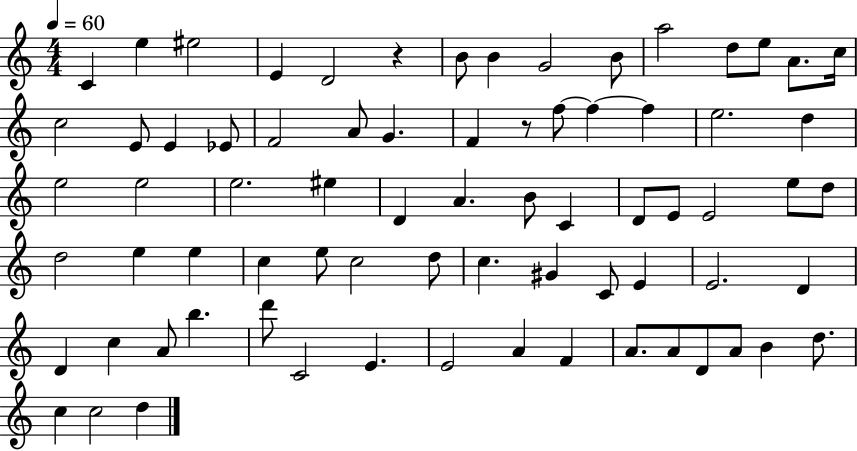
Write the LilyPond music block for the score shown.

{
  \clef treble
  \numericTimeSignature
  \time 4/4
  \key c \major
  \tempo 4 = 60
  c'4 e''4 eis''2 | e'4 d'2 r4 | b'8 b'4 g'2 b'8 | a''2 d''8 e''8 a'8. c''16 | \break c''2 e'8 e'4 ees'8 | f'2 a'8 g'4. | f'4 r8 f''8~ f''4~ f''4 | e''2. d''4 | \break e''2 e''2 | e''2. eis''4 | d'4 a'4. b'8 c'4 | d'8 e'8 e'2 e''8 d''8 | \break d''2 e''4 e''4 | c''4 e''8 c''2 d''8 | c''4. gis'4 c'8 e'4 | e'2. d'4 | \break d'4 c''4 a'8 b''4. | d'''8 c'2 e'4. | e'2 a'4 f'4 | a'8. a'8 d'8 a'8 b'4 d''8. | \break c''4 c''2 d''4 | \bar "|."
}